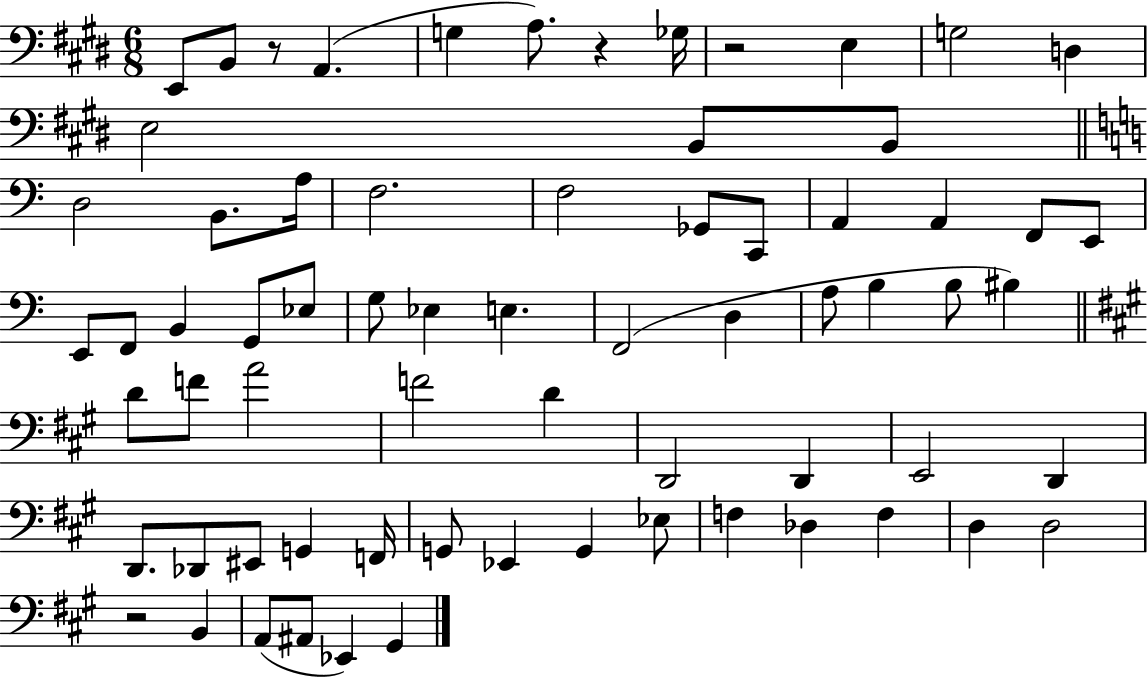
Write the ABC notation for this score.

X:1
T:
M:6/8
L:1/8
K:E clef=bass
E,, B,, z (A,,3 | =G,2 A,3/2) z2 _G,/2 | z4 E,2 | =G,4 =D,2 |
E,4 B,, B,, ||
K:Am clef=bass
D,4 B,,3/2 A,/2 | F,6 | F,4 _G,, C,, | A,,2 A,,2 F,, E,, |
E,, F,, B,,2 G,, _E, | G, _E,2 =E,3 | (F,,4 D,2 | A, B,2 B, ^B,2) ||
K:A clef=bass
D =F A4 | =F4 D2 | D,,4 D,,2 | E,,4 D,,2 |
D,,3/2 _D,, ^E,, =G,,2 =F,,/2 | =G,, _E,,2 =G,,2 _E, | =F,2 _D,2 =F,2 | D,2 D,4 |
z4 B,,2 | (A,, ^A,, _E,,2) G,,2 |]